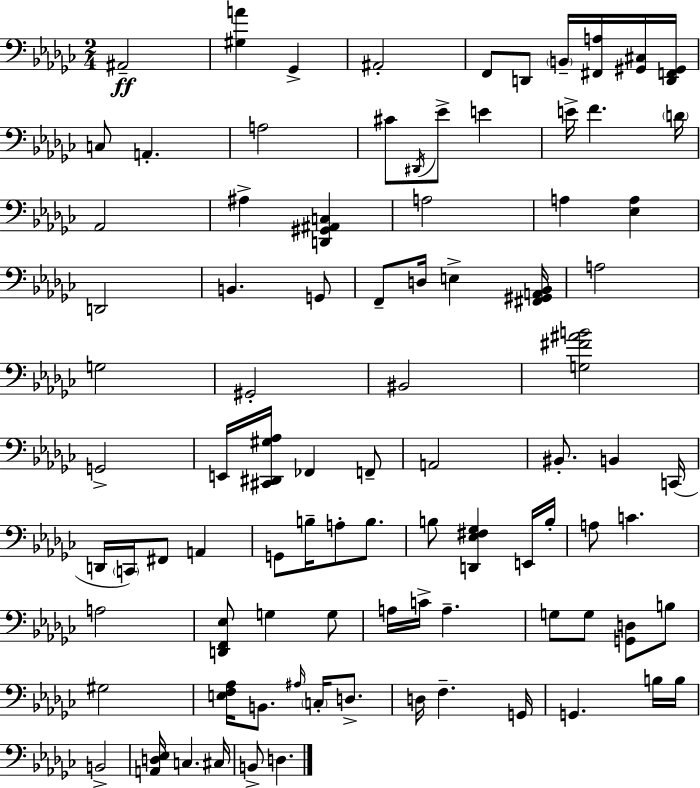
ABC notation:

X:1
T:
M:2/4
L:1/8
K:Ebm clef=bass
!ff!!tenuto!^A,,4 | [^G,=A]2 !accent!_G,,2 | .^A,,4 | F,, =D,, !tenuto!=B,,/2 [^F,,=A,]/2 [^G,,^C,]/2 [=D,,=F,,^G,,]/2 |
=C, .=A,,3 | =A,4 | ^C {/^D,,/2} !accent!E =E2 | !accent!=E/2 F3 =D/2 |
A,,4 | !accent!^A,2 [=D,,^G,,^A,,=C,]2 | =A,4 | =A,2 [E,=A,]2 |
=D,,4 | =B,,3 =G,, | !tenuto!F,, =D,/2 !accent!=E,2 [^F,,^G,,=A,,B,,]/2 | =A,4 |
=G,4 | .^G,,4 | ^B,,4 | [=G,^F^A=B]4 |
!accent!=G,,4 | =E,,/2 [^C,,^D,,^G,A,]/2 _F,,2 !tenuto!=F,, | =A,,4 | .^B,,3/2 =B,,2 (=C,,/2 |
=D,,/2 =C,,/2) ^F,, =A,,2 | =G,, !tenuto!=B,/2 .=A, =B,3/2 | =B, [=D,,E,^F,G,]2 =E,,/2 .=B,/2 | =A, =C3 |
=A,4 | [=D,,F,,E,] =G,2 =G, | =A,/2 !accent!=C/2 !tenuto!=A,3 | =G, =G, [=G,,=D,] =B, |
^G,4 | [=E,F,A,]/2 =B,,3/2 {^A,/2} .=C,/2 !accent!=D,3/2 | =D,/2 !tenuto!F,3 =G,,/2 | =G,,3 =B,/2 =B,/2 |
!accent!=B,,4 | [=A,,=D,E,]/2 =C,3 ^C,/2 | !accent!=B,, =D,3 |]